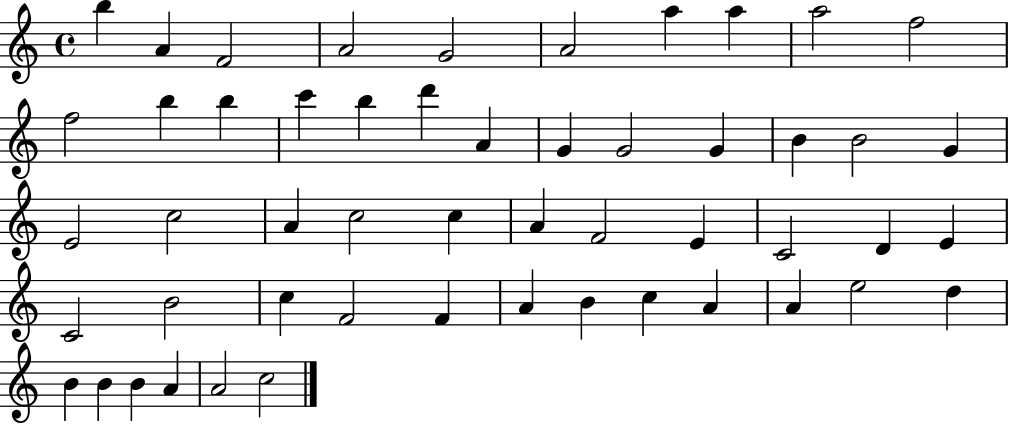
X:1
T:
M:C
L:1/8
K:C
b2 A2 F4 | A4 G4 | A4 a2 a2 | a4 f4 |
f4 b2 b2 | c'2 b2 d'2 A2 | G2 G4 G2 | B2 B4 G2 |
E4 c4 | A2 c4 c2 | A2 F4 E2 | C4 D2 E2 |
C4 B4 | c2 F4 F2 | A2 B2 c2 A2 | A2 e4 d2 |
B2 B2 B2 A2 | A4 c4 |]